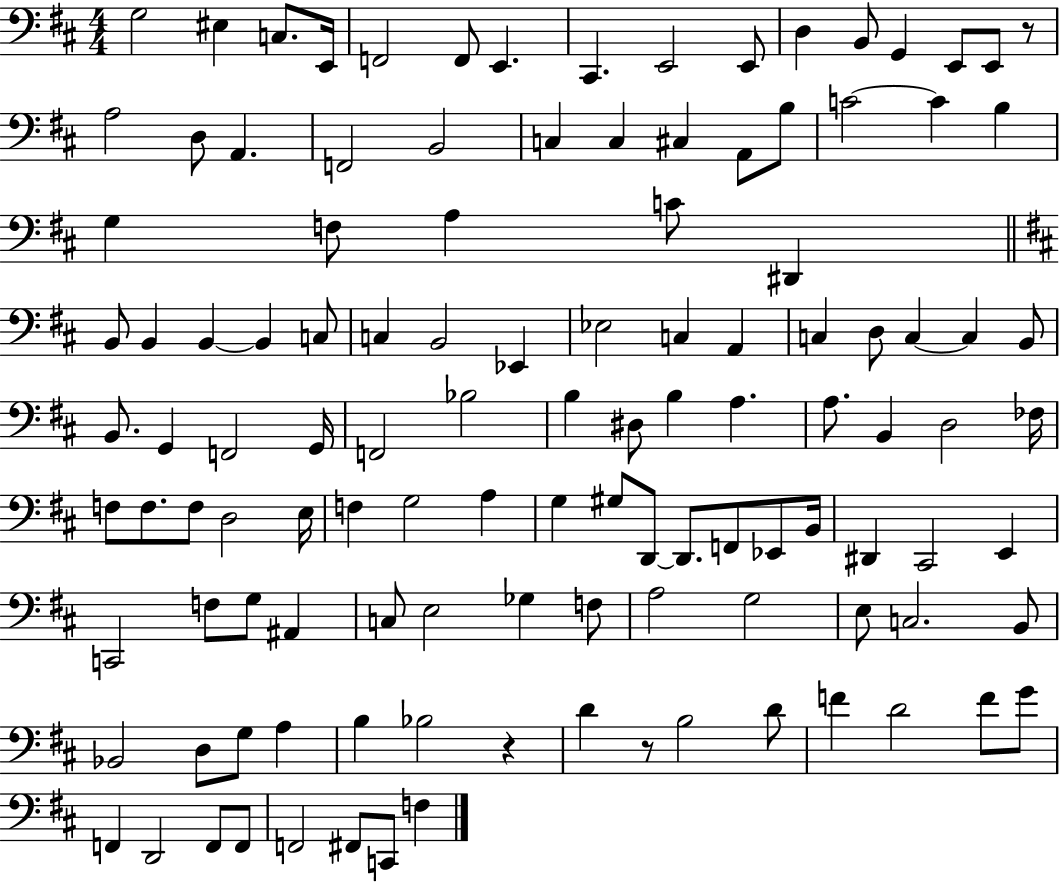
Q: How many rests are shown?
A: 3